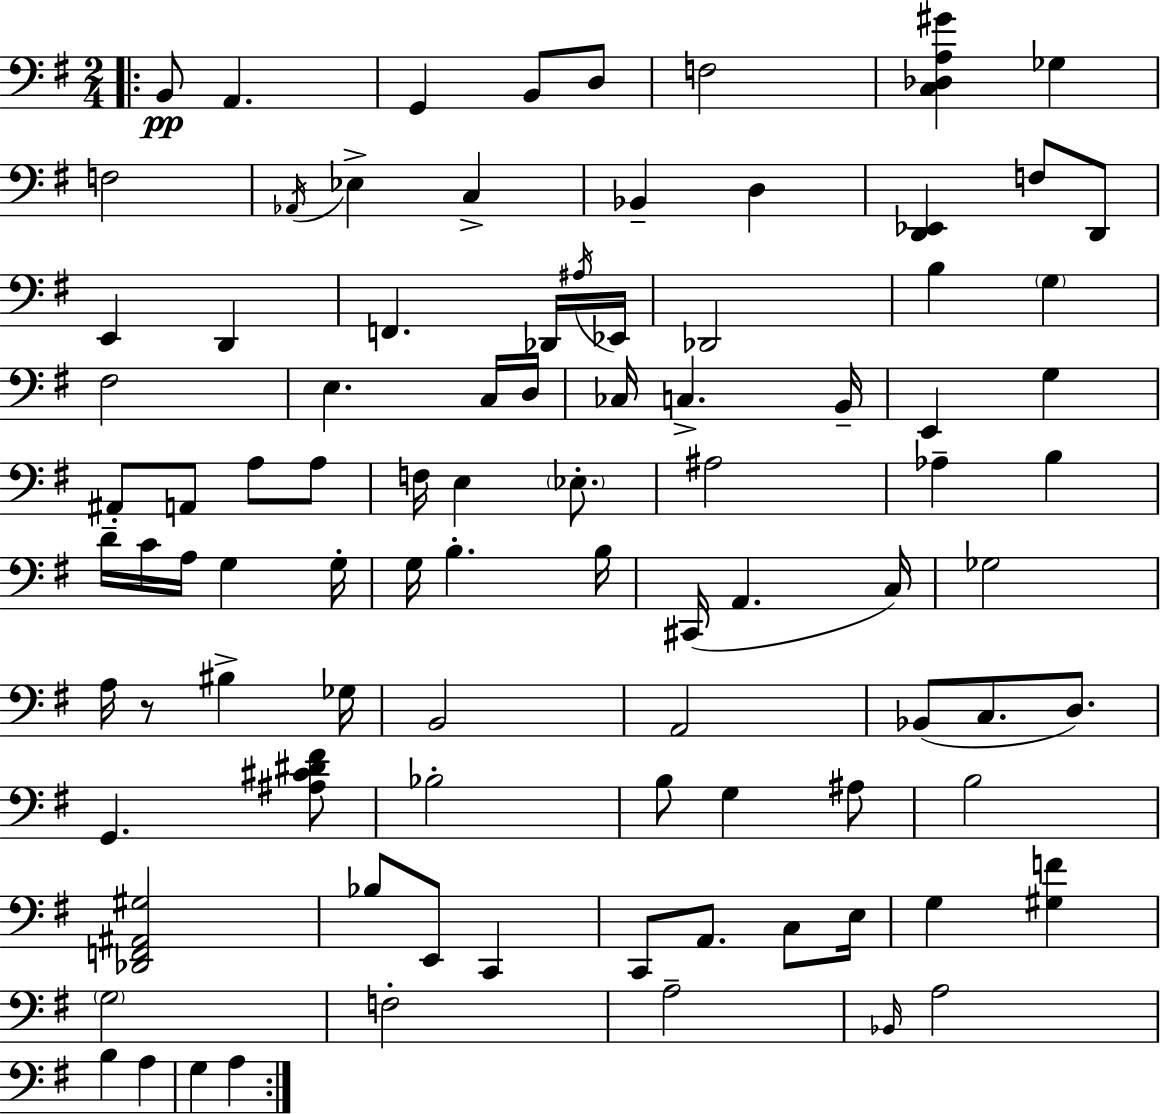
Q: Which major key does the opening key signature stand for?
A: G major